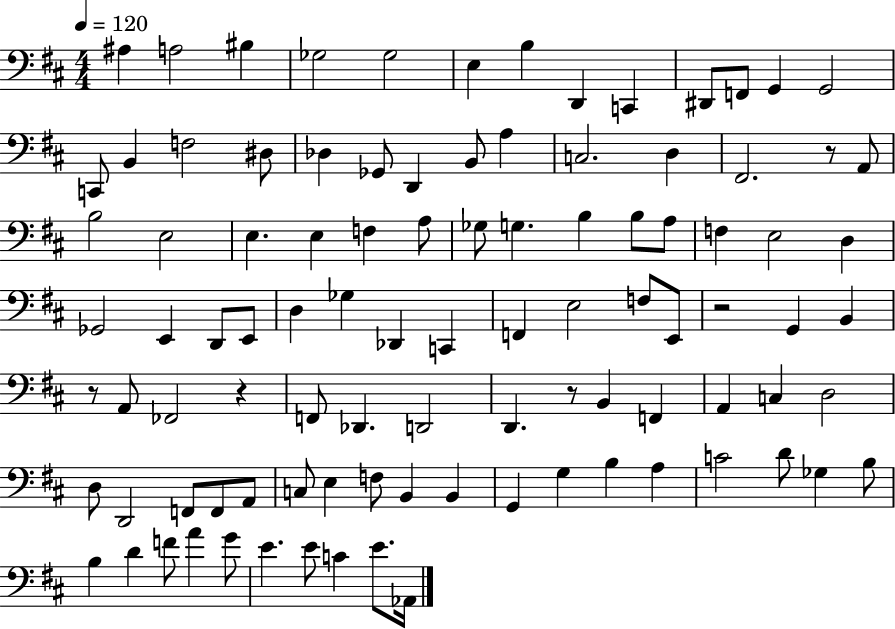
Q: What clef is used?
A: bass